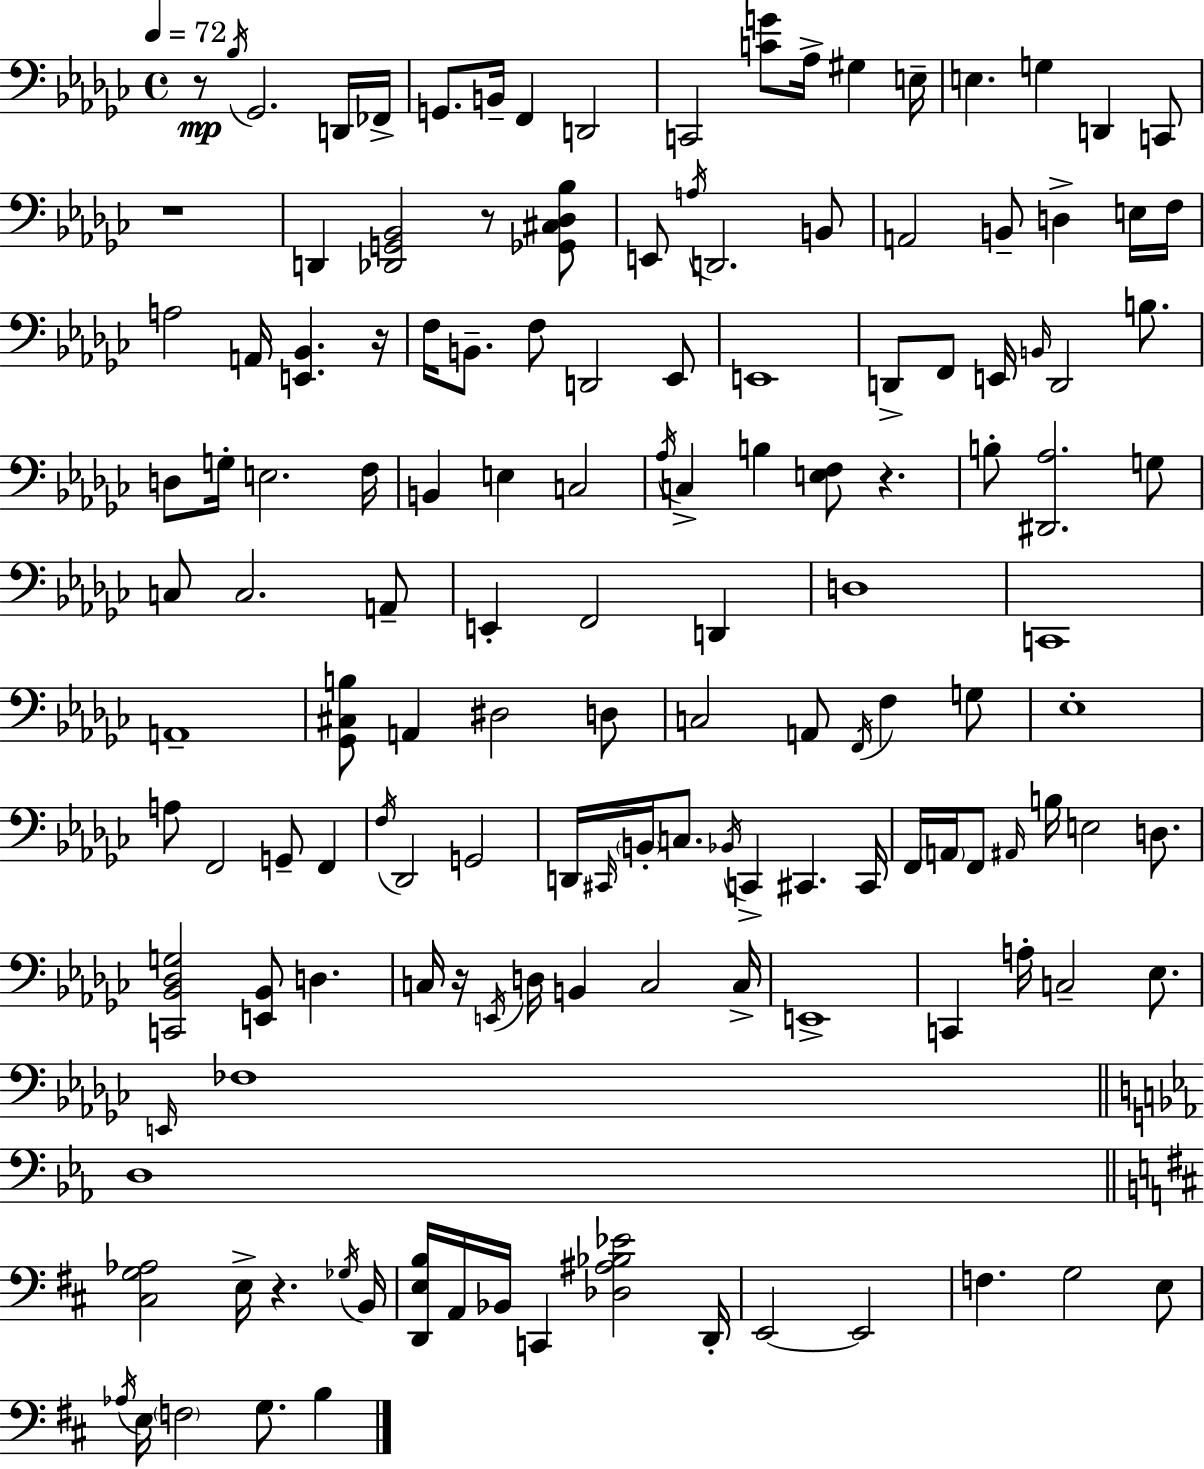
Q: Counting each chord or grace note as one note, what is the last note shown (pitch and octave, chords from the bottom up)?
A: B3